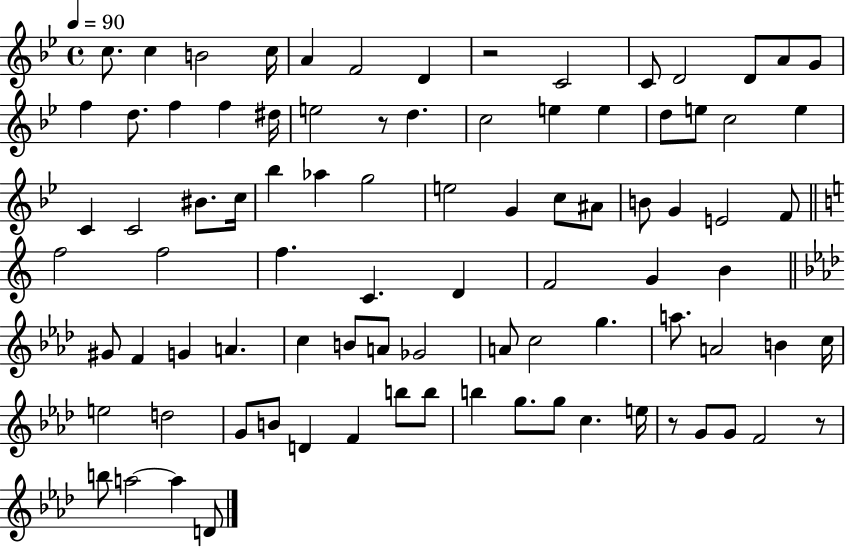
C5/e. C5/q B4/h C5/s A4/q F4/h D4/q R/h C4/h C4/e D4/h D4/e A4/e G4/e F5/q D5/e. F5/q F5/q D#5/s E5/h R/e D5/q. C5/h E5/q E5/q D5/e E5/e C5/h E5/q C4/q C4/h B#4/e. C5/s Bb5/q Ab5/q G5/h E5/h G4/q C5/e A#4/e B4/e G4/q E4/h F4/e F5/h F5/h F5/q. C4/q. D4/q F4/h G4/q B4/q G#4/e F4/q G4/q A4/q. C5/q B4/e A4/e Gb4/h A4/e C5/h G5/q. A5/e. A4/h B4/q C5/s E5/h D5/h G4/e B4/e D4/q F4/q B5/e B5/e B5/q G5/e. G5/e C5/q. E5/s R/e G4/e G4/e F4/h R/e B5/e A5/h A5/q D4/e